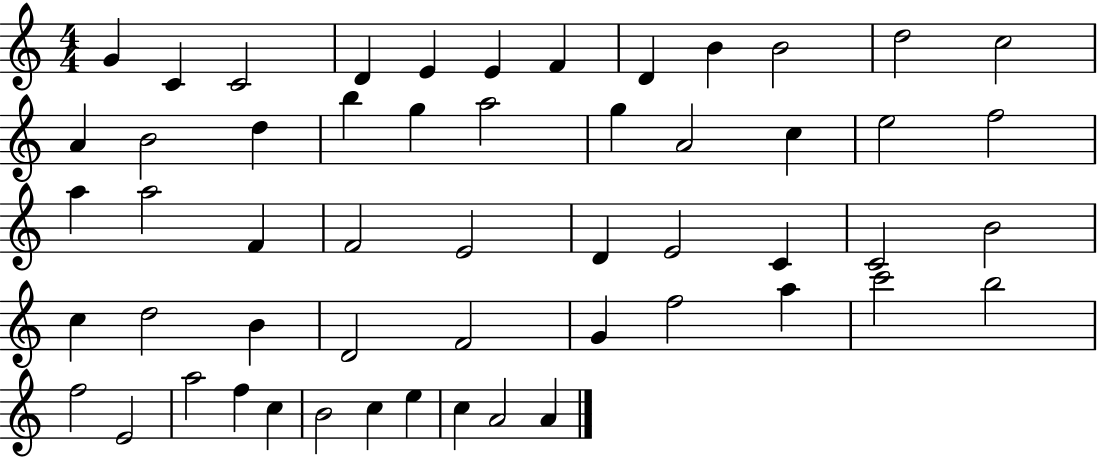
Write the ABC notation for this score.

X:1
T:
M:4/4
L:1/8
K:C
G2 C2 C4 | D2 E2 E2 F2 | D2 B2 B4 | d4 c4 |
A2 B4 d2 | b2 g2 a4 | g2 A4 c2 | e4 f4 |
a2 a4 F2 | F4 E4 | D2 E4 C2 | C4 B4 |
c2 d4 B2 | D4 F4 | G2 f4 a2 | c'4 b4 |
f4 E4 | a4 f2 c2 | B4 c2 e2 | c2 A4 A2 |]